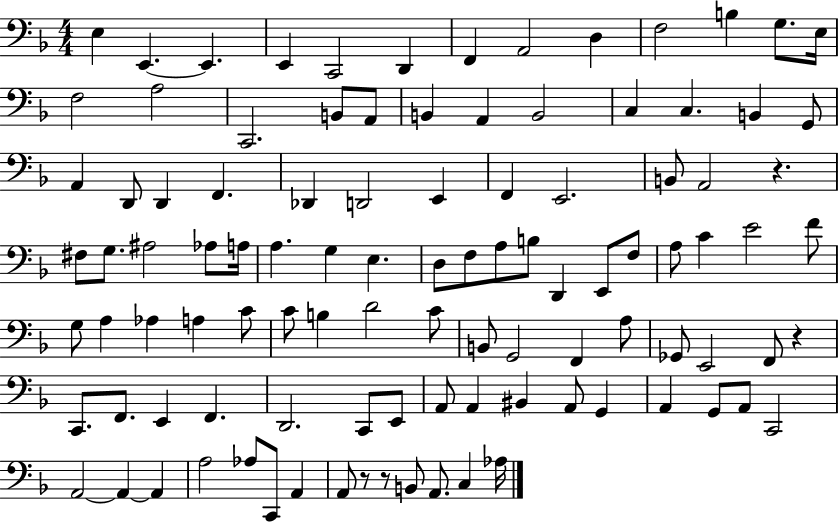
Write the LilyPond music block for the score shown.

{
  \clef bass
  \numericTimeSignature
  \time 4/4
  \key f \major
  e4 e,4.~ e,4. | e,4 c,2 d,4 | f,4 a,2 d4 | f2 b4 g8. e16 | \break f2 a2 | c,2. b,8 a,8 | b,4 a,4 b,2 | c4 c4. b,4 g,8 | \break a,4 d,8 d,4 f,4. | des,4 d,2 e,4 | f,4 e,2. | b,8 a,2 r4. | \break fis8 g8. ais2 aes8 a16 | a4. g4 e4. | d8 f8 a8 b8 d,4 e,8 f8 | a8 c'4 e'2 f'8 | \break g8 a4 aes4 a4 c'8 | c'8 b4 d'2 c'8 | b,8 g,2 f,4 a8 | ges,8 e,2 f,8 r4 | \break c,8. f,8. e,4 f,4. | d,2. c,8 e,8 | a,8 a,4 bis,4 a,8 g,4 | a,4 g,8 a,8 c,2 | \break a,2~ a,4~ a,4 | a2 aes8 c,8 a,4 | a,8 r8 r8 b,8 a,8. c4 aes16 | \bar "|."
}